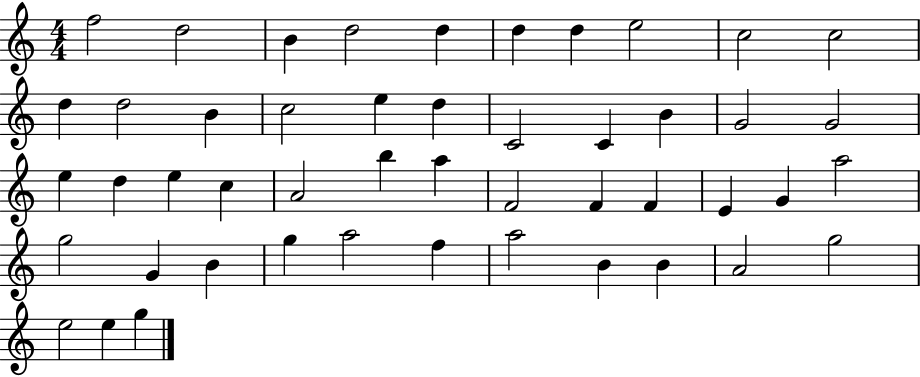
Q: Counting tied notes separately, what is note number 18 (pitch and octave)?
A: C4